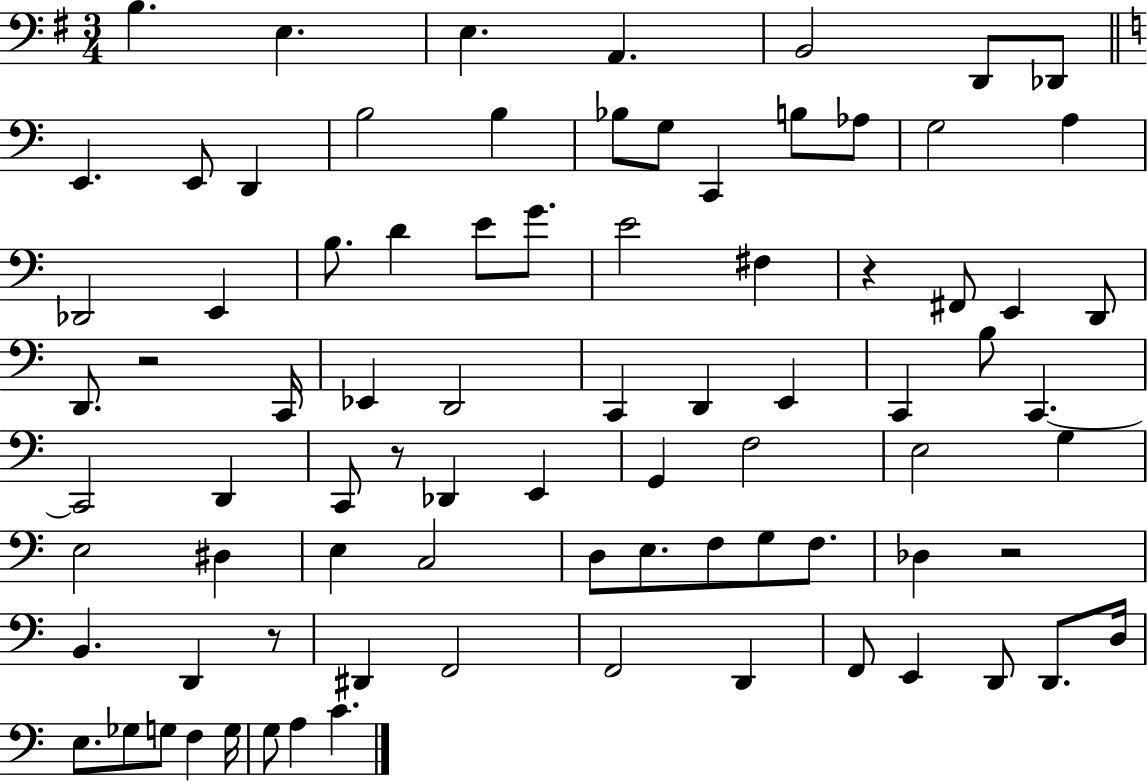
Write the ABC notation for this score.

X:1
T:
M:3/4
L:1/8
K:G clef=bass
B,3 E,3 | E,3 A,,3 | B,,4 D,, _D,, ||
K:C clef=bass
E,,3 E,, D,,2 | B,4 B,2 | _B, G, C,,2 =B, _A, | G,4 A,2 |
_D,,4 E,,2 | B,3/2 D2 E G3/2 | E4 ^F,2 | z2 ^F,, E,,2 D,, |
D,,3/2 z4 C,,/2 | _E,,2 D,,4 | C,,2 D,,2 E,,2 | C,,2 B, C,,3- |
C,,4 D,,2 | C,, z _D,,2 E,,2 | G,,2 F,4 | E,4 G,2 |
E,4 ^D,2 | E,2 C,4 | D, E,3/2 F, G, F,3/2 | _D,2 z4 |
B,,3 D,,2 z | ^D,,2 F,,4 | F,,4 D,,2 | F,, E,,2 D,, D,,3/2 D,/2 |
E,3/2 _G, =G, F,2 =G,/2 | G, A,2 C3 |]